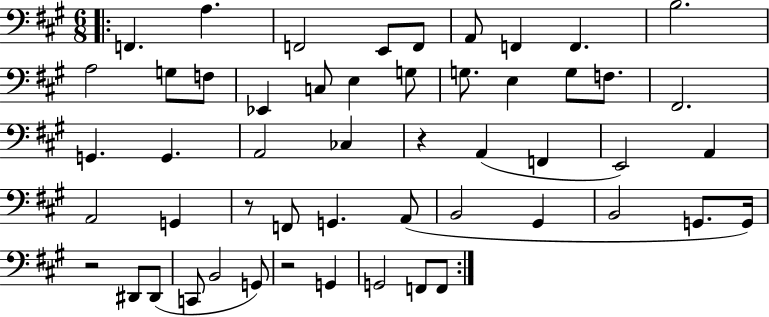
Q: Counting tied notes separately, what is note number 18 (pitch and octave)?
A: E3